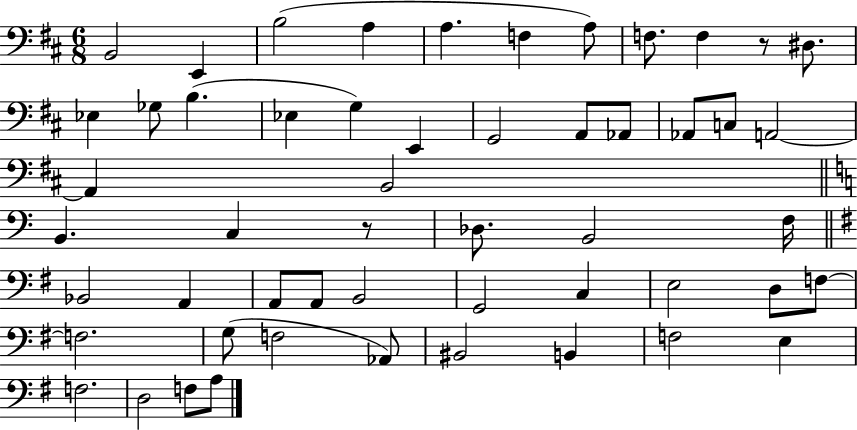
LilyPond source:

{
  \clef bass
  \numericTimeSignature
  \time 6/8
  \key d \major
  b,2 e,4 | b2( a4 | a4. f4 a8) | f8. f4 r8 dis8. | \break ees4 ges8 b4.( | ees4 g4) e,4 | g,2 a,8 aes,8 | aes,8 c8 a,2~ | \break a,4 b,2 | \bar "||" \break \key c \major b,4. c4 r8 | des8. b,2 f16 | \bar "||" \break \key g \major bes,2 a,4 | a,8 a,8 b,2 | g,2 c4 | e2 d8 f8~ | \break f2. | g8( f2 aes,8) | bis,2 b,4 | f2 e4 | \break f2. | d2 f8 a8 | \bar "|."
}